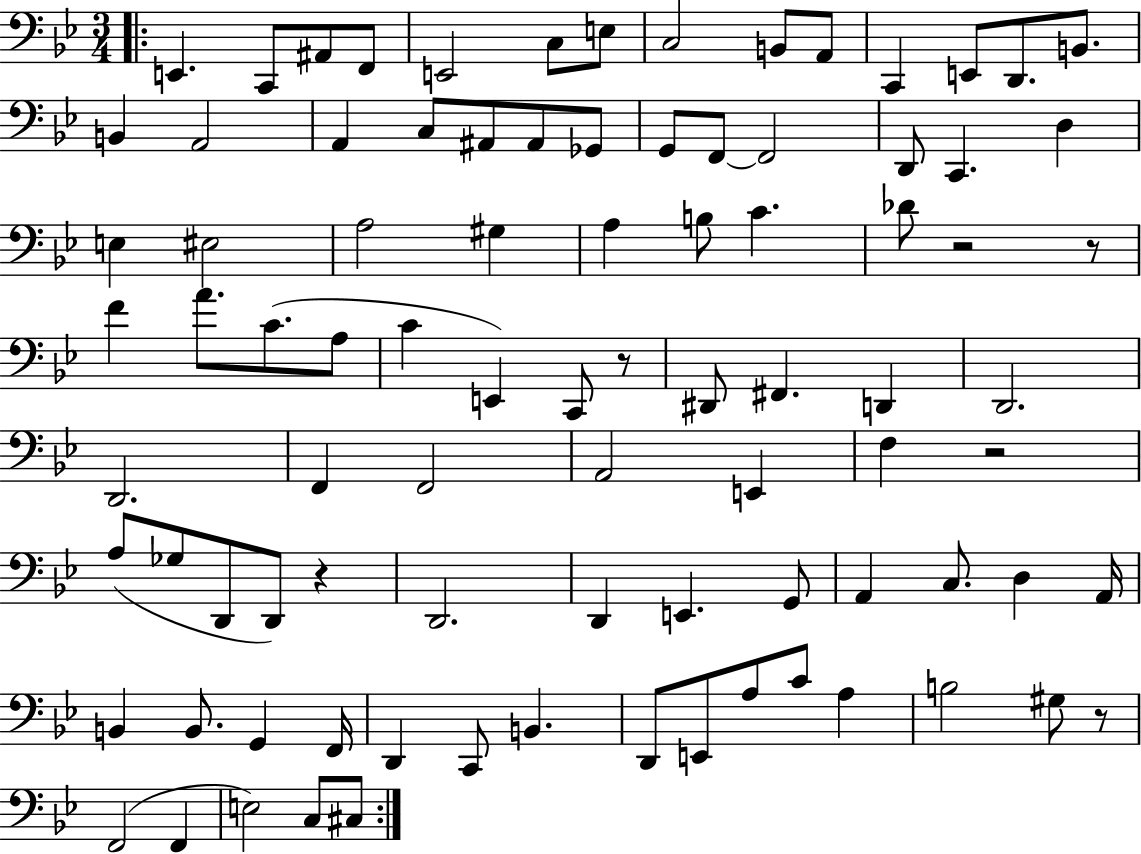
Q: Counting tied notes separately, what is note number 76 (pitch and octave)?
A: A3